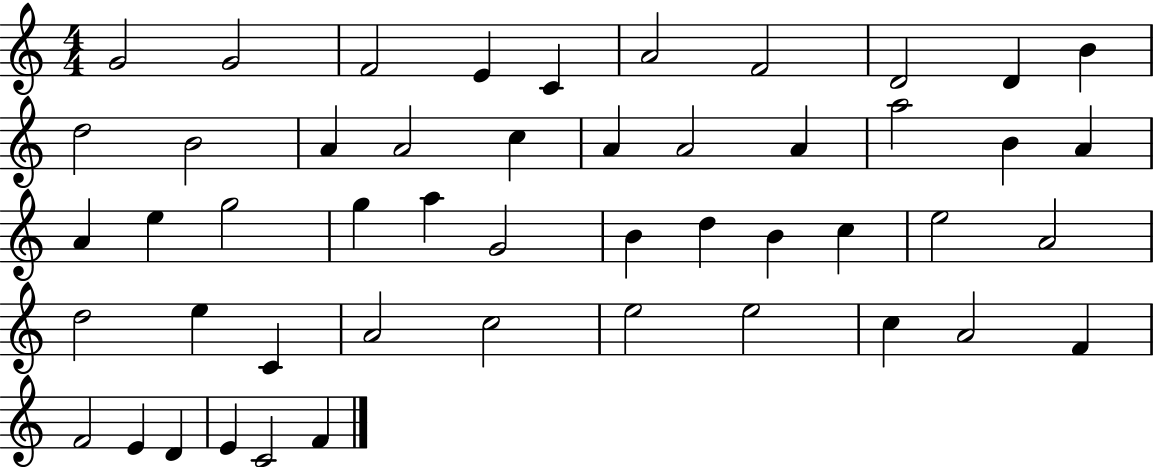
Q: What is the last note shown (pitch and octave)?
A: F4